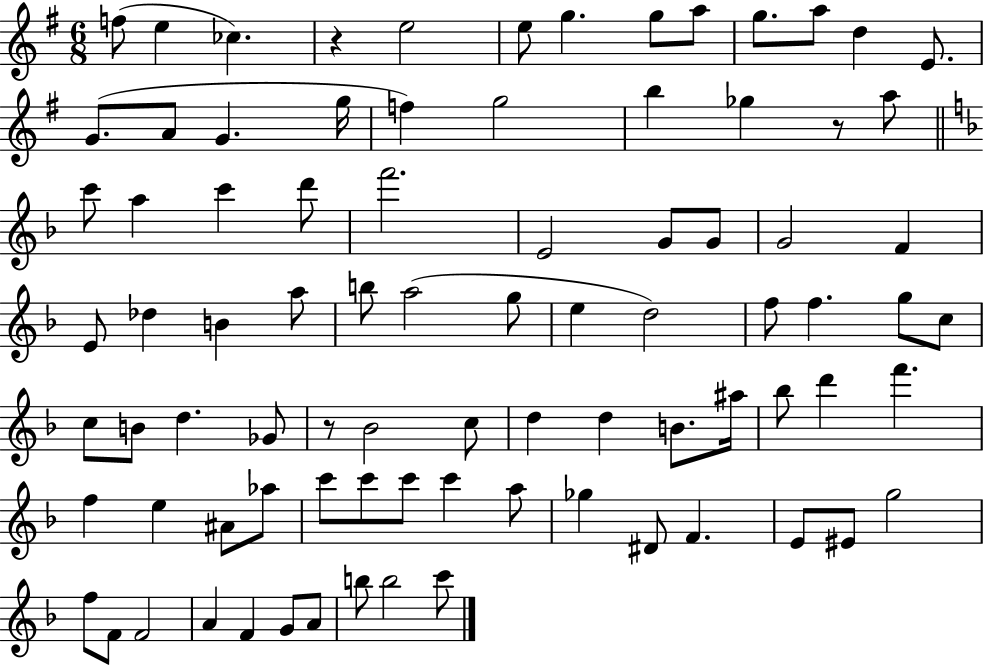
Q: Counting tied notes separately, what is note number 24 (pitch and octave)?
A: C6